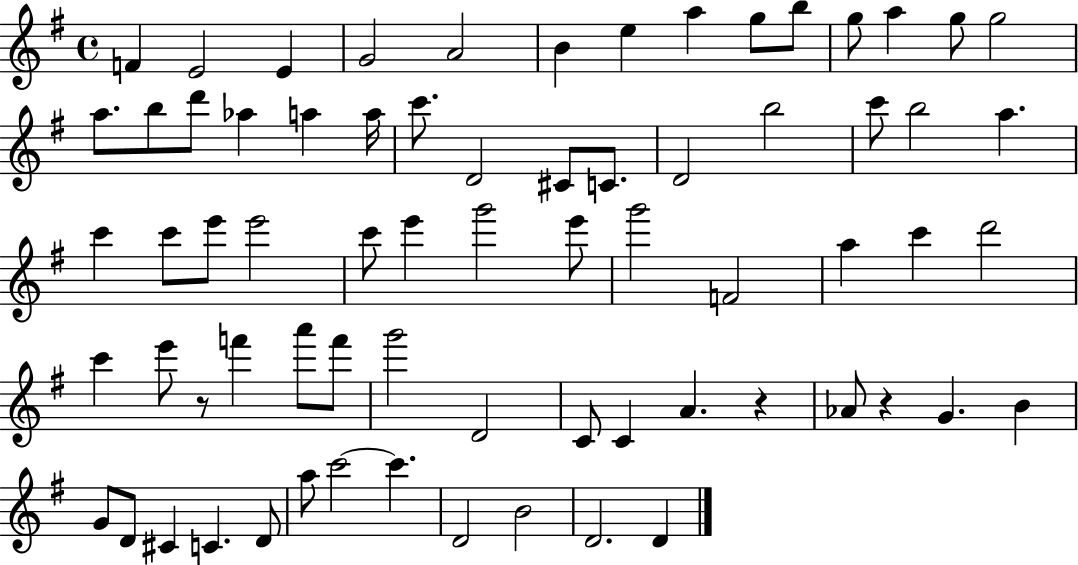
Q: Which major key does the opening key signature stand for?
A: G major